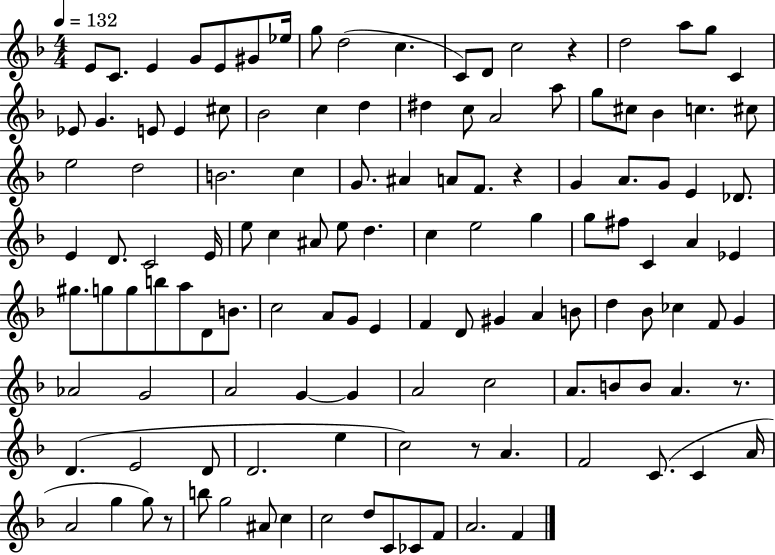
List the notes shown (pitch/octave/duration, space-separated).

E4/e C4/e. E4/q G4/e E4/e G#4/e Eb5/s G5/e D5/h C5/q. C4/e D4/e C5/h R/q D5/h A5/e G5/e C4/q Eb4/e G4/q. E4/e E4/q C#5/e Bb4/h C5/q D5/q D#5/q C5/e A4/h A5/e G5/e C#5/e Bb4/q C5/q. C#5/e E5/h D5/h B4/h. C5/q G4/e. A#4/q A4/e F4/e. R/q G4/q A4/e. G4/e E4/q Db4/e. E4/q D4/e. C4/h E4/s E5/e C5/q A#4/e E5/e D5/q. C5/q E5/h G5/q G5/e F#5/e C4/q A4/q Eb4/q G#5/e. G5/e G5/e B5/e A5/e D4/e B4/e. C5/h A4/e G4/e E4/q F4/q D4/e G#4/q A4/q B4/e D5/q Bb4/e Cb5/q F4/e G4/q Ab4/h G4/h A4/h G4/q G4/q A4/h C5/h A4/e. B4/e B4/e A4/q. R/e. D4/q. E4/h D4/e D4/h. E5/q C5/h R/e A4/q. F4/h C4/e. C4/q A4/s A4/h G5/q G5/e R/e B5/e G5/h A#4/e C5/q C5/h D5/e C4/e Cb4/e F4/e A4/h. F4/q